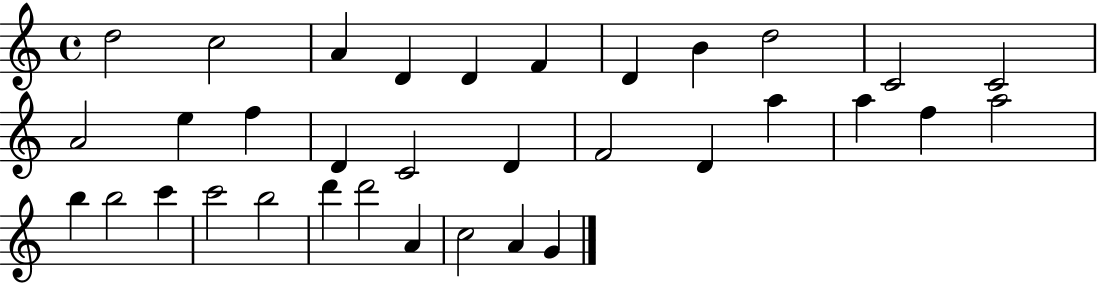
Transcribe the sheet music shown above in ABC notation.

X:1
T:
M:C
L:1/8
K:C
d4 c4 | A2 D2 D2 F2 | D2 B2 d4 | C4 C4 |
A4 e2 f2 | D2 C4 D2 | F4 D2 a2 | a2 f2 a4 |
b2 b4 c'2 | c'4 b4 | d'2 d'4 A2 | c4 A2 G2 |]